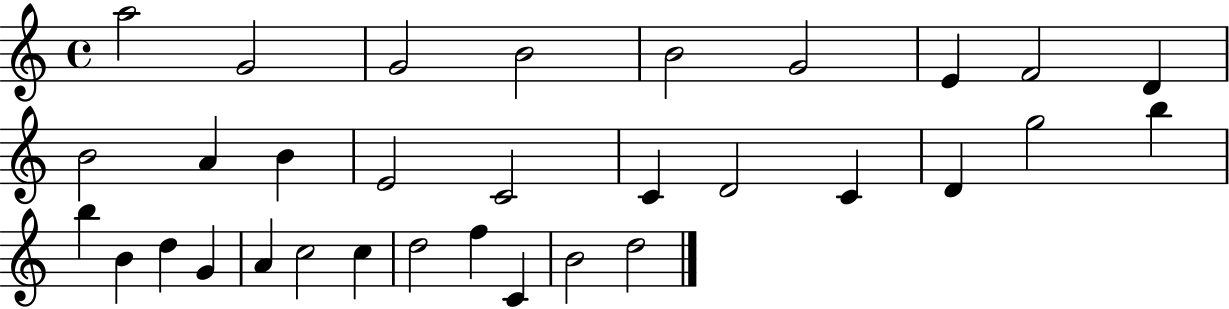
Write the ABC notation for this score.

X:1
T:
M:C
L:1/8
K:C
a4 G4 | G4 B4 | B4 G4 | E2 F4 D2 |
B4 A2 B2 | E4 C4 | C2 D4 C2 | D2 g4 b2 |
b2 B2 d2 G2 | A2 c4 c2 | d4 f2 C2 | B4 d4 |]